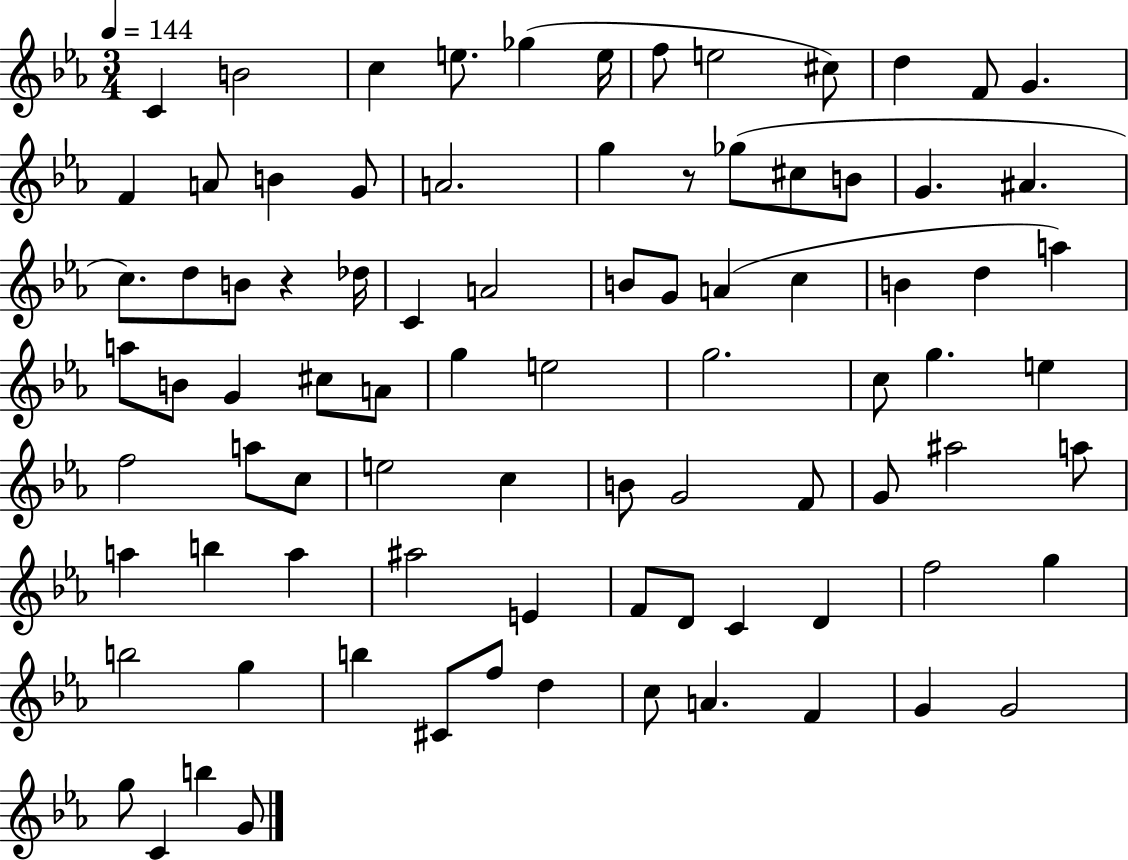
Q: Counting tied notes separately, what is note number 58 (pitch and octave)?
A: A5